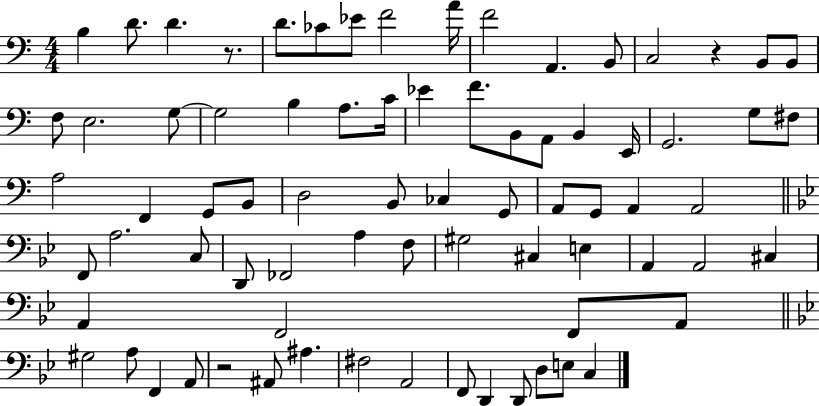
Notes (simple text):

B3/q D4/e. D4/q. R/e. D4/e. Cb4/e Eb4/e F4/h A4/s F4/h A2/q. B2/e C3/h R/q B2/e B2/e F3/e E3/h. G3/e G3/h B3/q A3/e. C4/s Eb4/q F4/e. B2/e A2/e B2/q E2/s G2/h. G3/e F#3/e A3/h F2/q G2/e B2/e D3/h B2/e Cb3/q G2/e A2/e G2/e A2/q A2/h F2/e A3/h. C3/e D2/e Fb2/h A3/q F3/e G#3/h C#3/q E3/q A2/q A2/h C#3/q A2/q F2/h F2/e A2/e G#3/h A3/e F2/q A2/e R/h A#2/e A#3/q. F#3/h A2/h F2/e D2/q D2/e D3/e E3/e C3/q